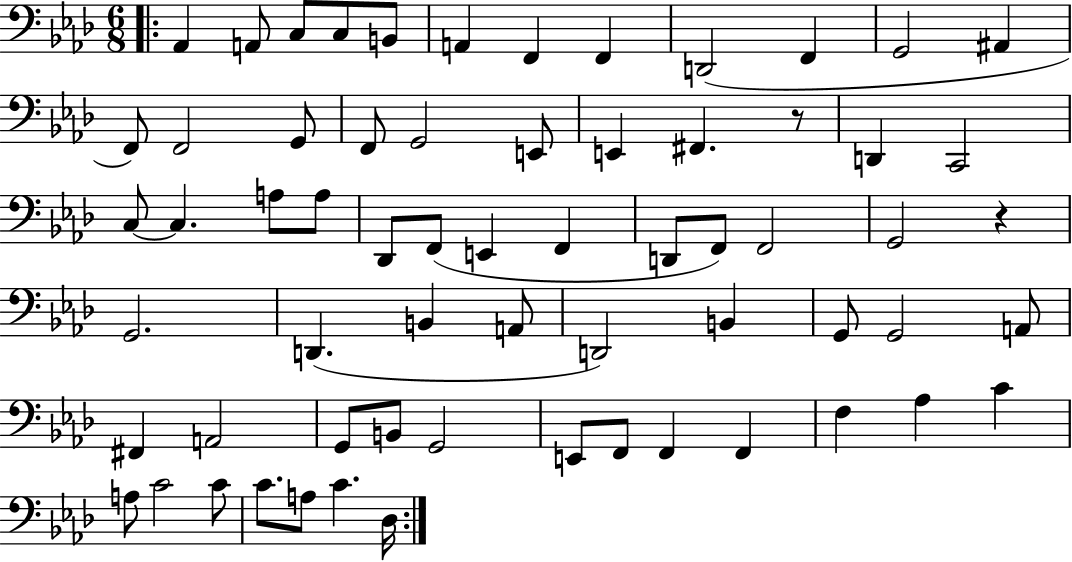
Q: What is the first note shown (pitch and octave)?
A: Ab2